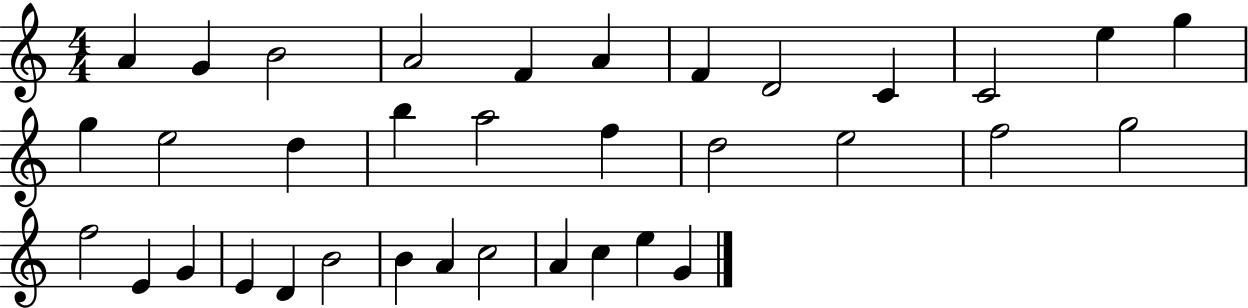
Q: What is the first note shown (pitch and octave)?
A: A4